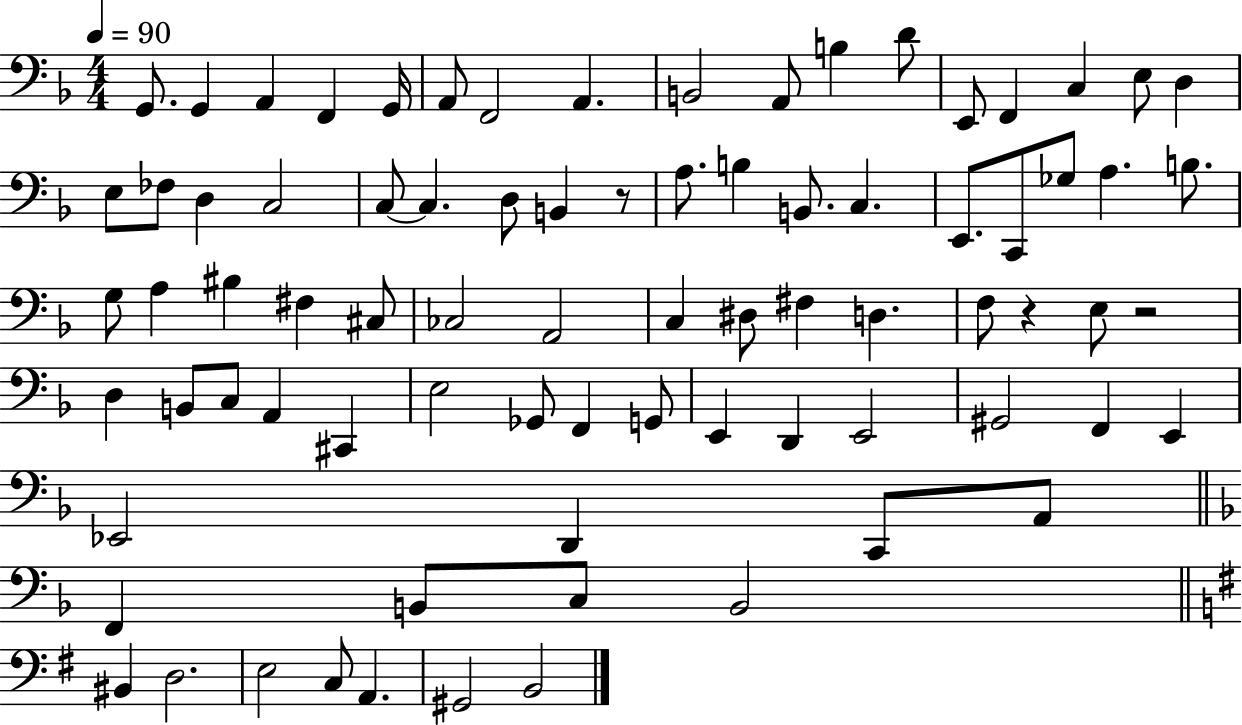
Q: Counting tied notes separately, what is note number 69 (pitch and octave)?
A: C3